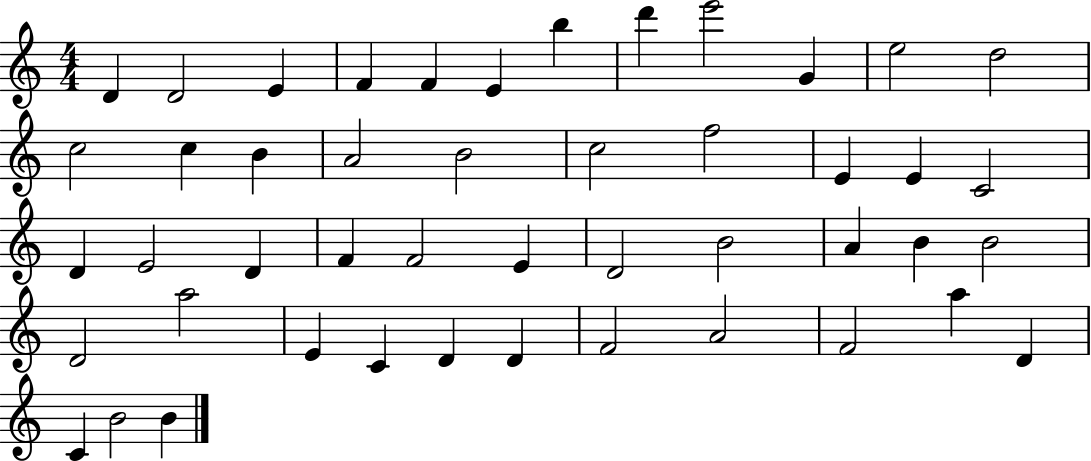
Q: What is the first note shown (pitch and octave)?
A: D4